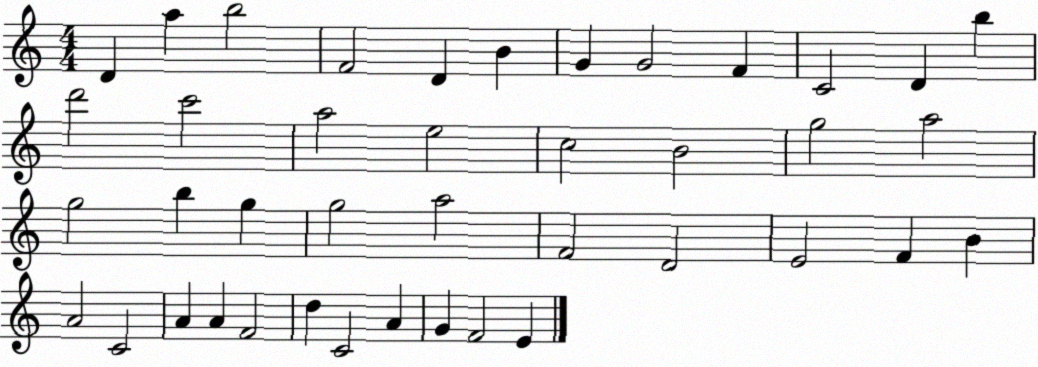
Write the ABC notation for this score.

X:1
T:
M:4/4
L:1/8
K:C
D2 a2 b4 | F4 D2 B2 | G2 G4 F2 | C4 D2 b2 |
d'4 c'4 | a4 e4 | c4 B4 | g4 a4 |
g4 b2 g2 | g4 a4 | F4 D4 | E4 F2 B2 |
A4 C4 | A2 A2 F4 | d2 C4 A2 | G2 F4 E2 |]